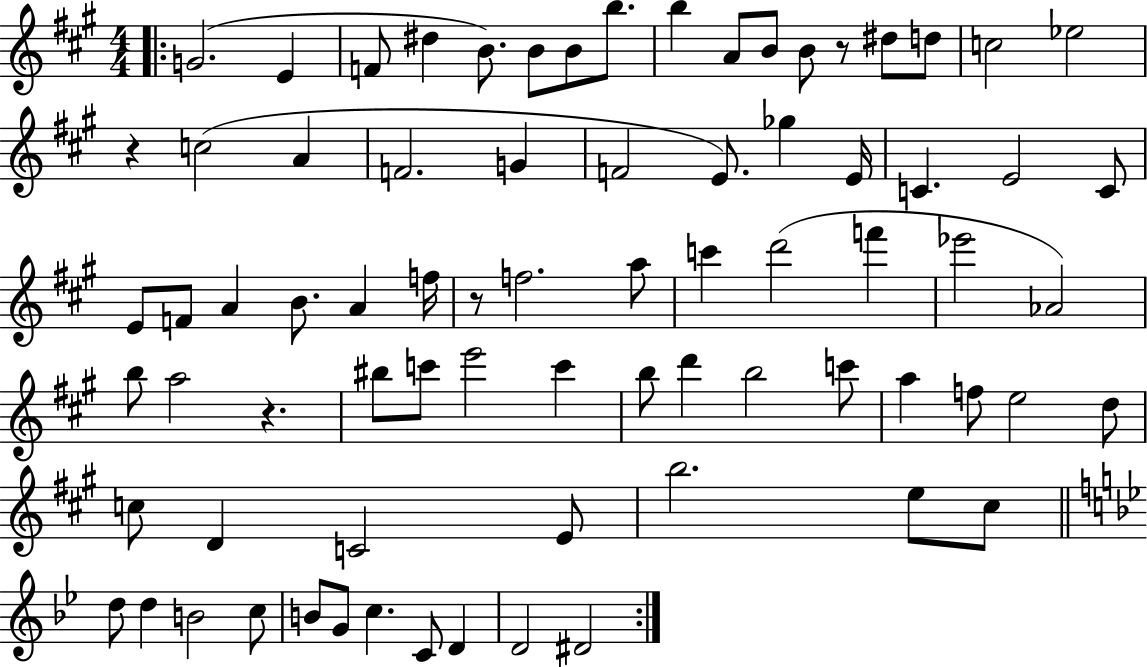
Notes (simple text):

G4/h. E4/q F4/e D#5/q B4/e. B4/e B4/e B5/e. B5/q A4/e B4/e B4/e R/e D#5/e D5/e C5/h Eb5/h R/q C5/h A4/q F4/h. G4/q F4/h E4/e. Gb5/q E4/s C4/q. E4/h C4/e E4/e F4/e A4/q B4/e. A4/q F5/s R/e F5/h. A5/e C6/q D6/h F6/q Eb6/h Ab4/h B5/e A5/h R/q. B#5/e C6/e E6/h C6/q B5/e D6/q B5/h C6/e A5/q F5/e E5/h D5/e C5/e D4/q C4/h E4/e B5/h. E5/e C#5/e D5/e D5/q B4/h C5/e B4/e G4/e C5/q. C4/e D4/q D4/h D#4/h